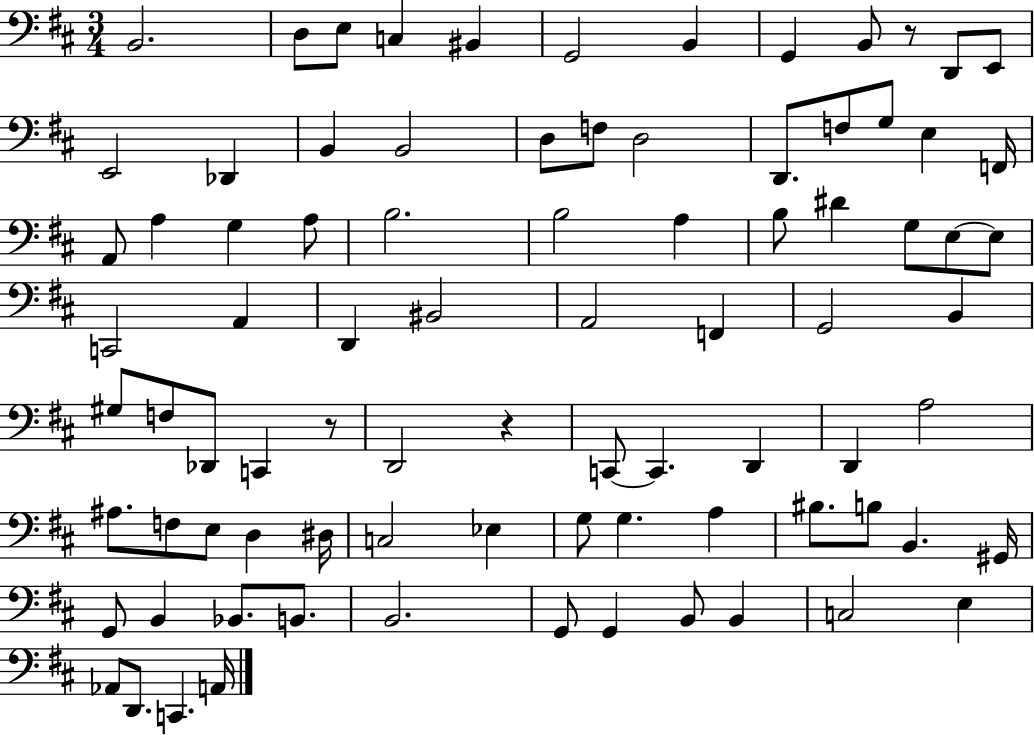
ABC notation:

X:1
T:
M:3/4
L:1/8
K:D clef=bass
B,,6 | D, E, =C,2 ^B,,2 | G,,4 B,,2 | G,,2 B,, z D,, E,, |
E,,4 _D,,2 | B,,2 B,,4 | D, =F, D,4 | D,,3/2 =F, G, E,2 =F,,/2 |
A,, A,2 G,2 A, | B,6 | B,4 A,2 | B, ^D2 G, E,- E, |
=C,,4 A,,2 | D,,2 ^B,,4 | A,,4 =F,,2 | G,,4 B,,2 |
^G, =F, _D,, =C,,2 z | D,,4 z2 | =C,,- =C,,3 D,,2 | D,,2 A,4 |
^A,3/2 =F, E, D,2 ^D,/2 | =C,4 _E,2 | G, G,3 A,2 | ^B,3/2 =B, =B,,3 ^G,,/2 |
G,, B,,2 _B,,3/2 =B,,3/2 | B,,6 | G,, G,,2 B,, B,,2 | =C,4 E,2 |
_A,, D,,3/2 =C,,3 =A,,/2 |]